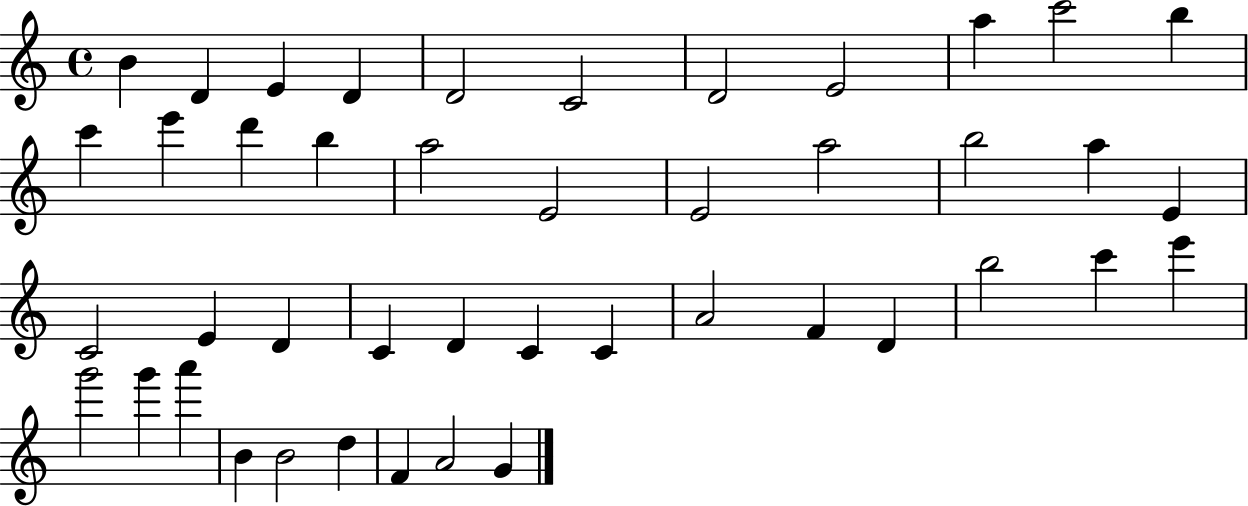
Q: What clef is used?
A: treble